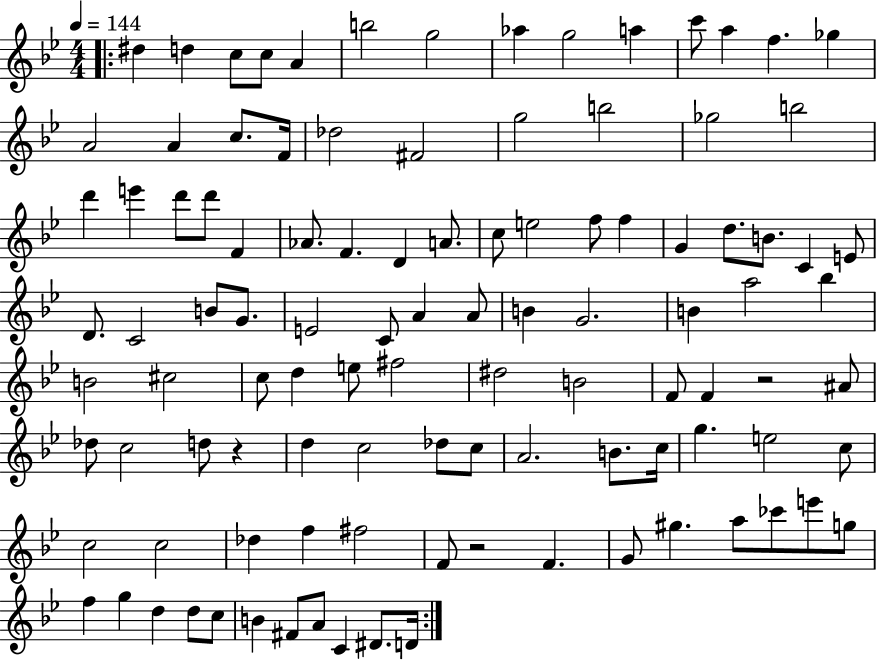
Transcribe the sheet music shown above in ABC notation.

X:1
T:
M:4/4
L:1/8
Q:1/4=144
K:Bb
|: ^d2 =d2 c c A2 | =b4 g4 | _a2 g4 =a2 | c' a2 f3 _g2 |
A4 A2 c3/2 F/2 | _d4 ^F4 | g4 =b4 | _g4 =b4 |
d'2 =e'2 d' d' F2 | _A3/2 F3 D2 =A3/2 | c =e4 f f2 | G2 d3/2 =B3/2 C2 =E |
D3/2 C4 =B G3/2 | =E4 C A2 A | =B2 G6 | =B2 a4 _b2 |
=B4 ^c4 | c d2 =e ^f4 | ^d4 =B4 | F F2 z4 ^A |
_d c4 =d z2 | d2 c4 _d c | A6 =B3/2 c/2 | g3 =e4 c |
c4 c4 | _d2 f2 ^f4 | F z4 F3 | G ^g3 a _c' =e' =g |
f2 g2 d2 d c | =B2 ^F A C2 ^D3/2 =D/2 :|